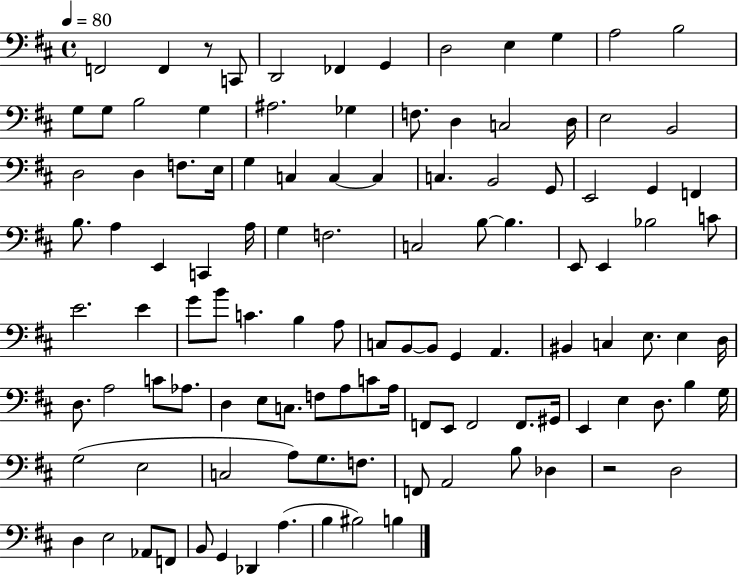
F2/h F2/q R/e C2/e D2/h Fb2/q G2/q D3/h E3/q G3/q A3/h B3/h G3/e G3/e B3/h G3/q A#3/h. Gb3/q F3/e. D3/q C3/h D3/s E3/h B2/h D3/h D3/q F3/e. E3/s G3/q C3/q C3/q C3/q C3/q. B2/h G2/e E2/h G2/q F2/q B3/e. A3/q E2/q C2/q A3/s G3/q F3/h. C3/h B3/e B3/q. E2/e E2/q Bb3/h C4/e E4/h. E4/q G4/e B4/e C4/q. B3/q A3/e C3/e B2/e B2/e G2/q A2/q. B#2/q C3/q E3/e. E3/q D3/s D3/e. A3/h C4/e Ab3/e. D3/q E3/e C3/e. F3/e A3/e C4/e A3/s F2/e E2/e F2/h F2/e. G#2/s E2/q E3/q D3/e. B3/q G3/s G3/h E3/h C3/h A3/e G3/e. F3/e. F2/e A2/h B3/e Db3/q R/h D3/h D3/q E3/h Ab2/e F2/e B2/e G2/q Db2/q A3/q. B3/q B#3/h B3/q